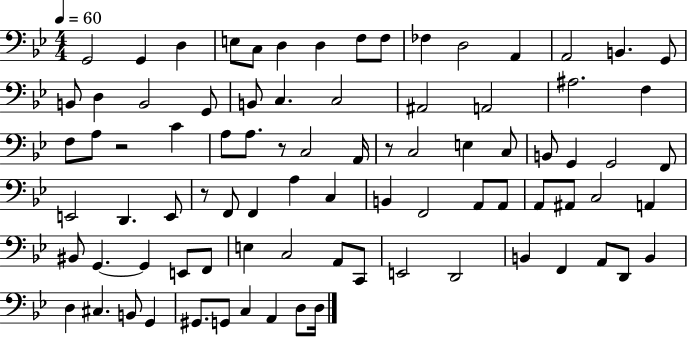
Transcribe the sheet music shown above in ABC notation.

X:1
T:
M:4/4
L:1/8
Q:1/4=60
K:Bb clef=bass
G,,4 G,,2 D,2 | =E, C, D,2 D,2 F, F, | _F,2 D,4 A,,2 | A,,4 =B,,3 G,, |
=B,, D,2 =B,,4 G,, | =B,, C,3 C,4 | ^A,,4 =A,,4 | ^A,6 F,2 |
F, A, z4 C2 | A, A,3/2 z C,4 A,,/2 | z C,4 =E,2 C, | =B,, G,,2 G,,4 F,, |
=E,,4 D,,3 =E,, | z F,, F,,2 A,2 C,2 | =B,,2 F,,4 A,, A,, | A,, ^A,, C,4 =A,,2 |
^B,, G,,3- G,,2 =E,, F,, | =E,2 C,4 A,, C,, | =E,,4 D,,4 | =B,,2 F,,2 A,, D,, =B,,2 |
D,2 ^C,3 =B,, G,,2 | ^G,,3/2 =G,, C,2 A,,2 D, D,/2 |]